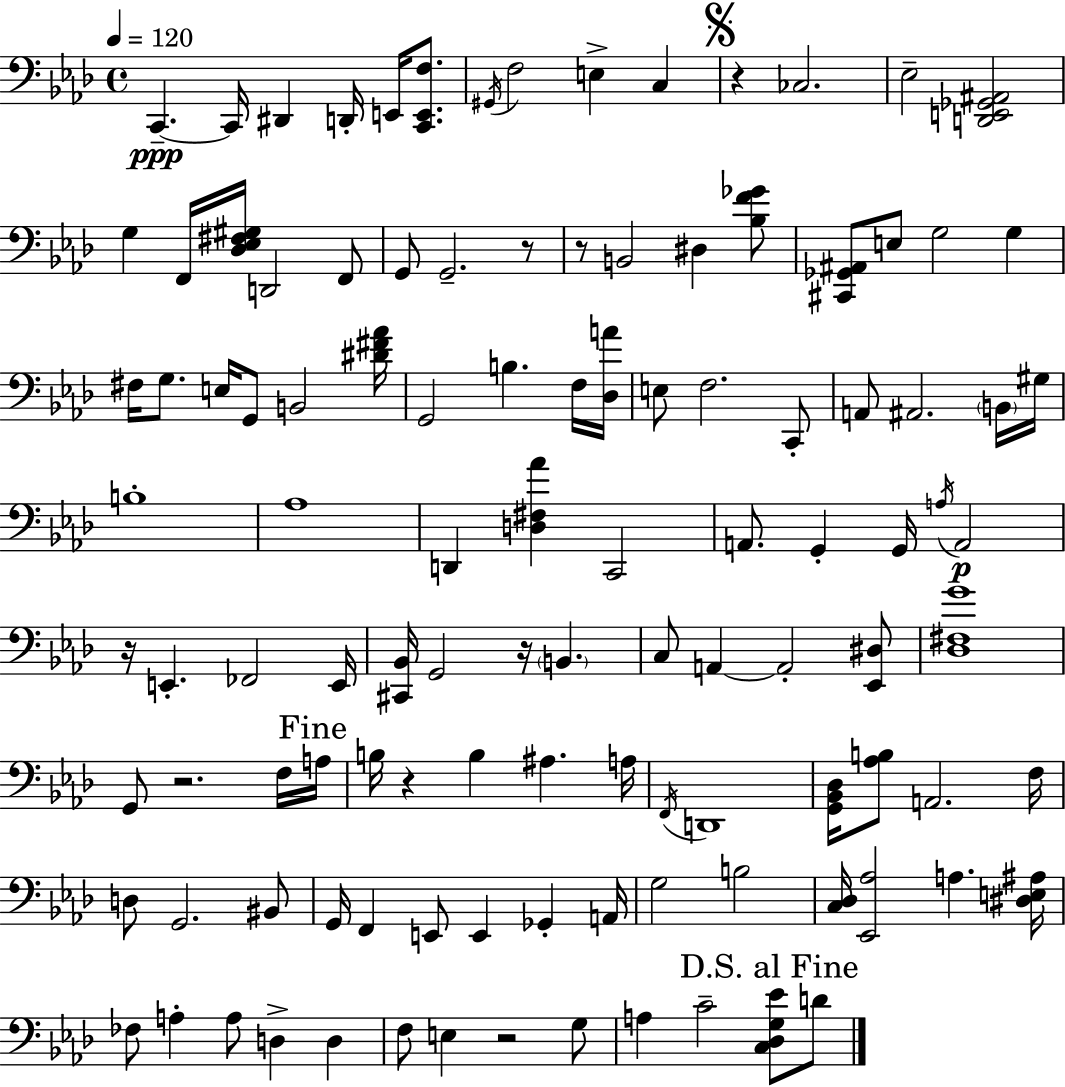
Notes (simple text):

C2/q. C2/s D#2/q D2/s E2/s [C2,E2,F3]/e. {G#2/s} F3/h E3/q C3/q R/q Cb3/h. Eb3/h [D2,E2,Gb2,A#2]/h G3/q F2/s [Db3,Eb3,F#3,G#3]/s D2/h F2/e G2/e G2/h. R/e R/e B2/h D#3/q [Bb3,F4,Gb4]/e [C#2,Gb2,A#2]/e E3/e G3/h G3/q F#3/s G3/e. E3/s G2/e B2/h [D#4,F#4,Ab4]/s G2/h B3/q. F3/s [Db3,A4]/s E3/e F3/h. C2/e A2/e A#2/h. B2/s G#3/s B3/w Ab3/w D2/q [D3,F#3,Ab4]/q C2/h A2/e. G2/q G2/s {A3/s} A2/h R/s E2/q. Fb2/h E2/s [C#2,Bb2]/s G2/h R/s B2/q. C3/e A2/q A2/h [Eb2,D#3]/e [Db3,F#3,G4]/w G2/e R/h. F3/s A3/s B3/s R/q B3/q A#3/q. A3/s {F2/s} D2/w [G2,Bb2,Db3]/s [Ab3,B3]/e A2/h. F3/s D3/e G2/h. B#2/e G2/s F2/q E2/e E2/q Gb2/q A2/s G3/h B3/h [C3,Db3]/s [Eb2,Ab3]/h A3/q. [D#3,E3,A#3]/s Fb3/e A3/q A3/e D3/q D3/q F3/e E3/q R/h G3/e A3/q C4/h [C3,Db3,G3,Eb4]/e D4/e